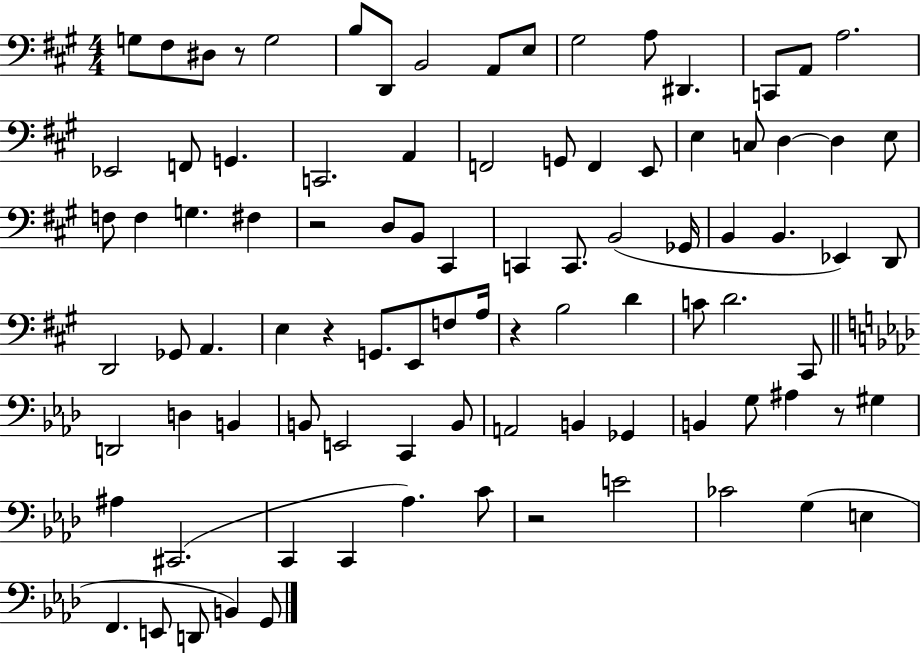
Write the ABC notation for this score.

X:1
T:
M:4/4
L:1/8
K:A clef=bass
=G, F, ^D, z =G,4 | B, D,, B,,4 A,, E, | G,4 A, ^D,,3 | =C,, A,, A,6 |
_E,,4 =F,, =G,,3 | =C,,6 A,,2 | =F,,4 =G,, =F,,2 E,, | E,2 =C, D,2- D,2 E, |
=F, =F,2 =G,3 ^F,2 | z4 D, B,, C,,2 | =C,,2 =C,,3/2 (B,,4 _G,,/2 | B,,2 B,,3 _E,,2) D,, |
D,,4 _G,, A,,3 | E,2 z2 =G,,3/2 E,, =F, A,/2 | z2 B,4 D2 | =C D6 ^C,, ||
K:Ab clef=bass
=D,,4 =D,2 =B,,2 | =B,, =E,,4 C,,2 =B,, | =A,,4 =B,,2 _G,,2 | =B,,2 G, ^A,2 z ^G,2 |
^A,2 (^C,,6 | C,,2 C,,2 A,3) C | z4 =E4 | _C4 (G,2 =E,2 |
F,,3 =E,, =D,, =B,,2) G,, |]